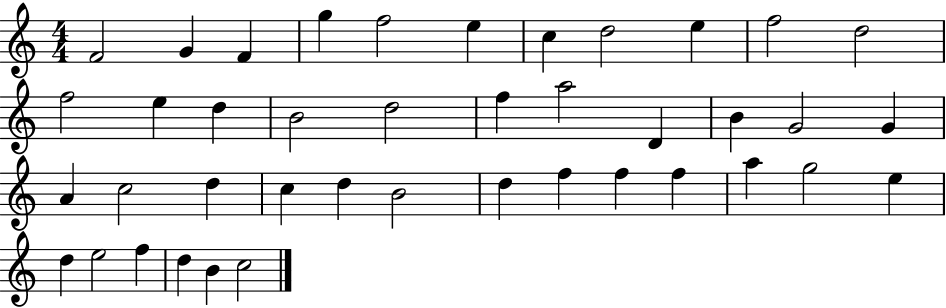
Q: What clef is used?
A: treble